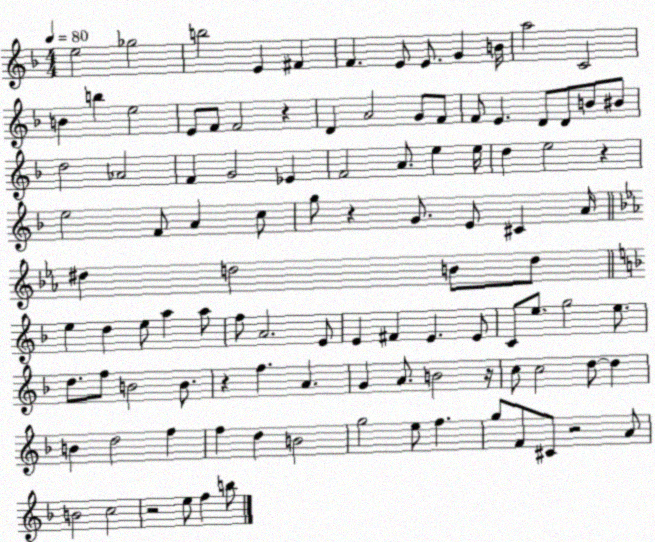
X:1
T:
M:4/4
L:1/8
Q:1/4=80
K:F
e4 _g4 | =b4 E2 ^F2 | F3 E E3/2 G2 =B/2 | a4 C4 |
=B2 =b2 e4 | E F F4 z2 | D2 A4 G F | F E3 D D =B ^B |
d4 _A4 | F2 G4 _E2 | F4 A3/2 e2 e/2 | d2 e4 z2 |
e4 F A2 c | g z2 G3/2 E ^C2 A/2 ||
K:Cm
^d2 =d4 =B =d ||
K:Dm
e2 d2 e a2 a | f A6 E | E2 ^F2 E3 E | C e3/2 g4 e3/2 |
d3/2 f =B4 =B3/2 | z2 f3 A3 | G2 A3/2 =B4 z/2 | c c4 d- d2 |
=B2 d4 f2 | f2 d2 =B4 | g4 e f3 | g F ^C z4 A |
=B4 c4 | z4 e f2 =b |]